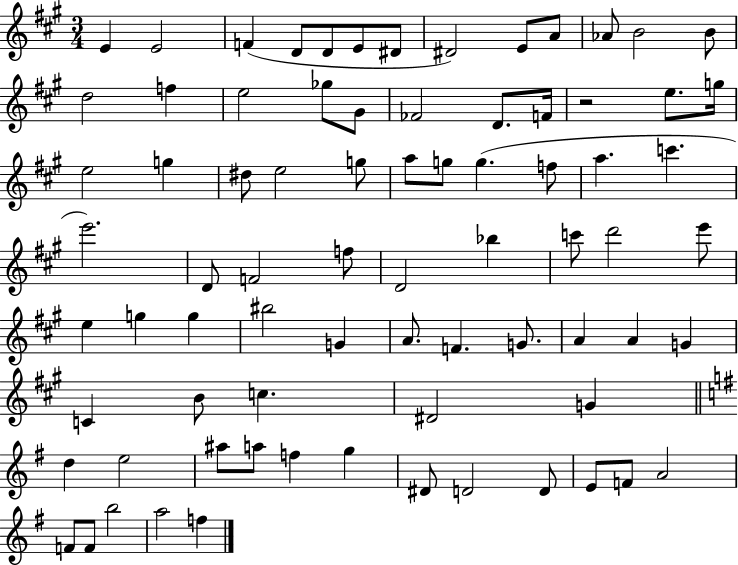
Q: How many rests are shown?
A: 1